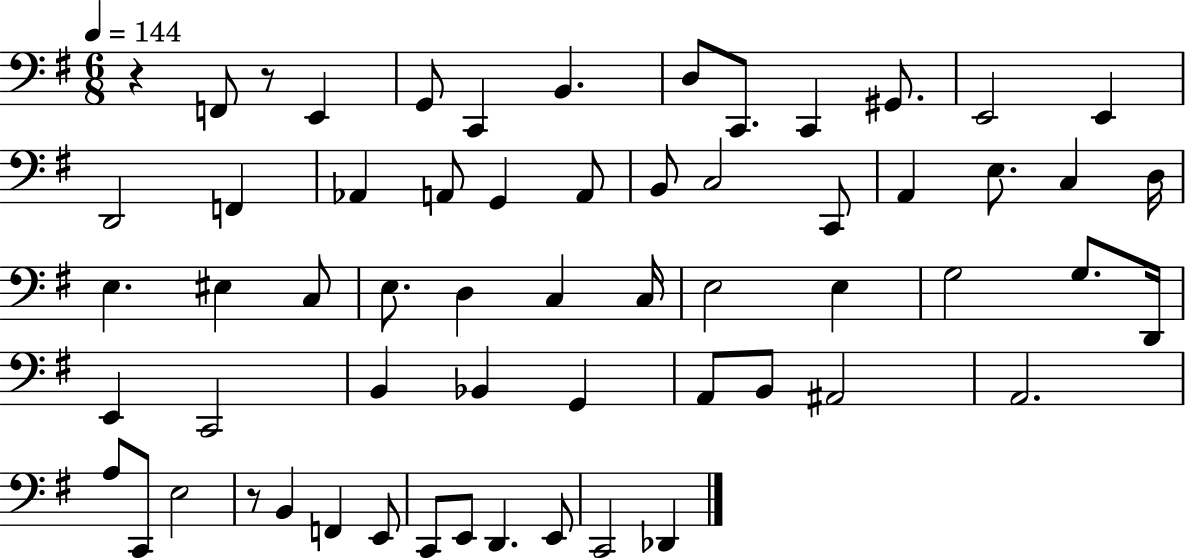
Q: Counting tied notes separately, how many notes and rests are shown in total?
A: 60